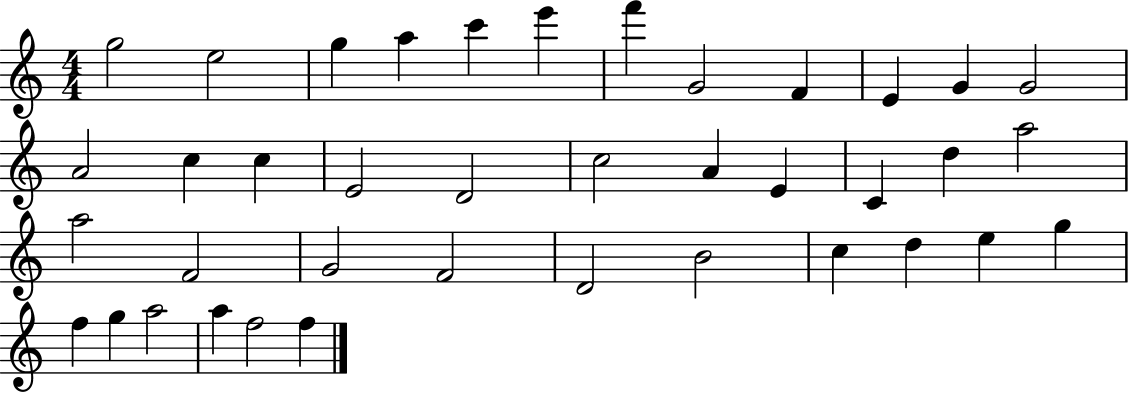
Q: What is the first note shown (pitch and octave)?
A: G5